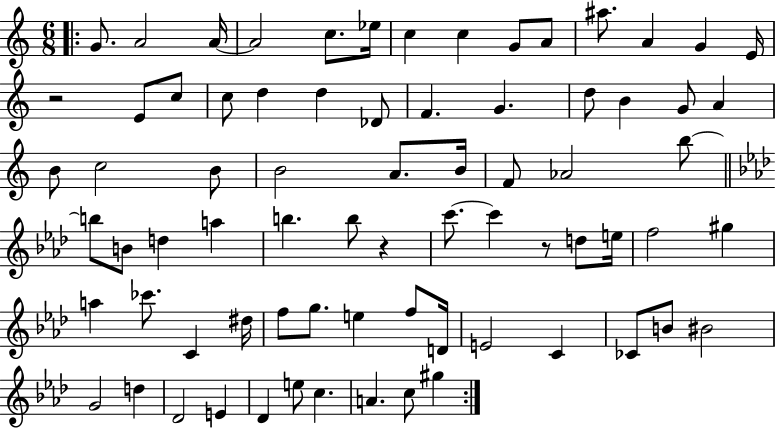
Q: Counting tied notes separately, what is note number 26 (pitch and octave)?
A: A4